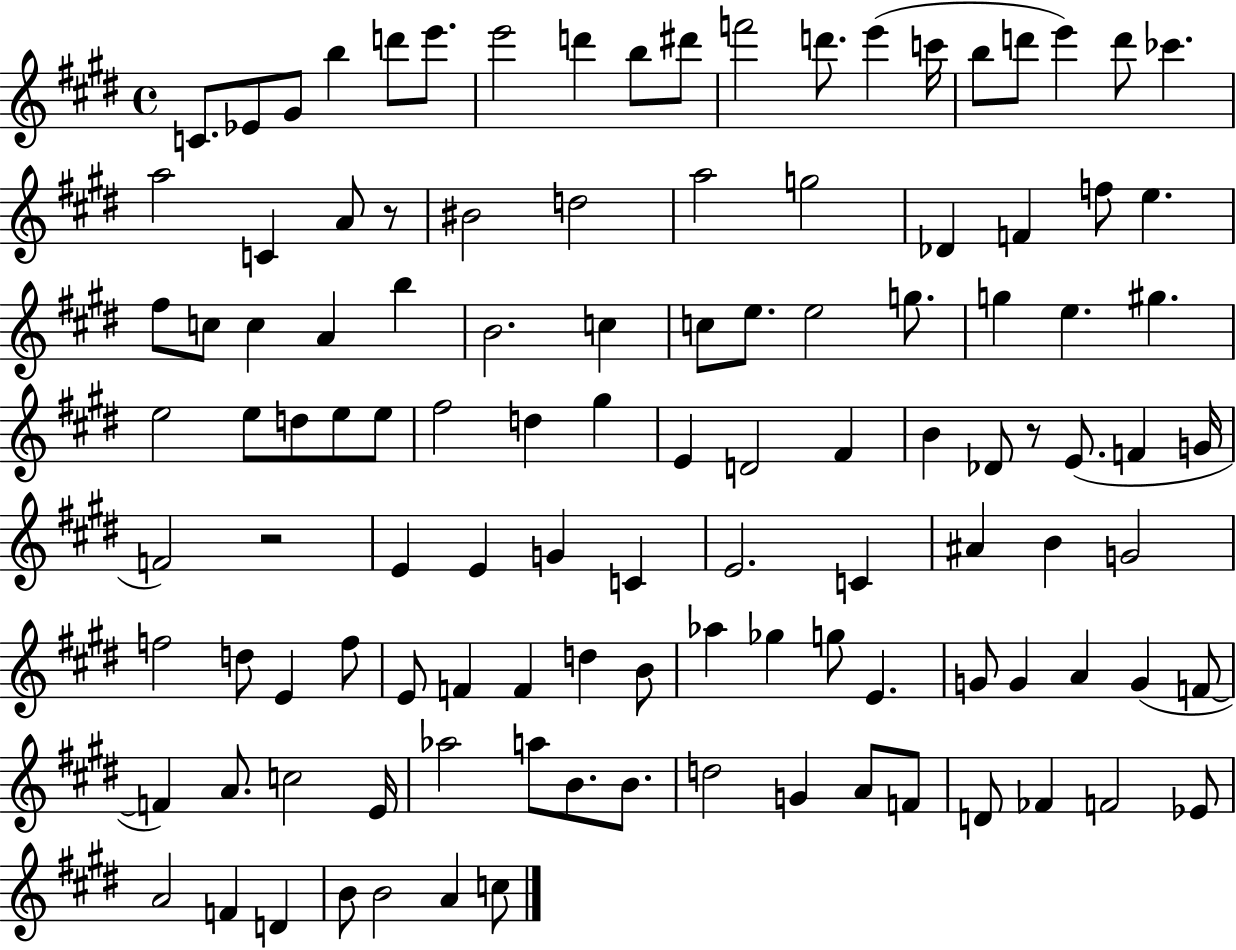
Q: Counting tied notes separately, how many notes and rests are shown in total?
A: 114